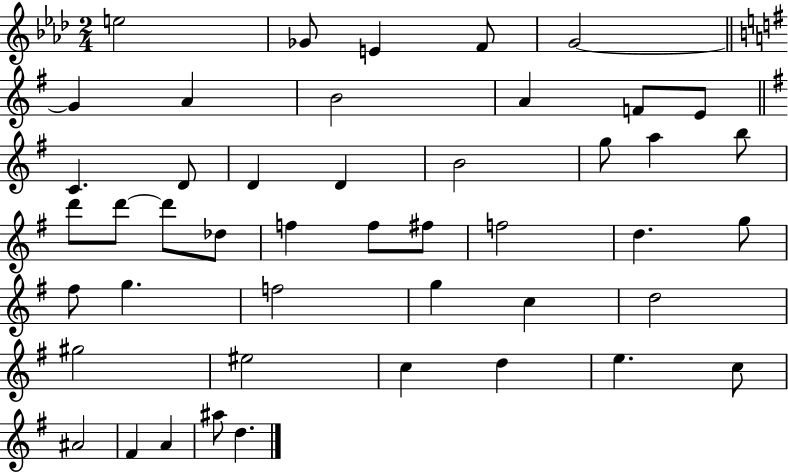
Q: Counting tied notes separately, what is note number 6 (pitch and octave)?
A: G4